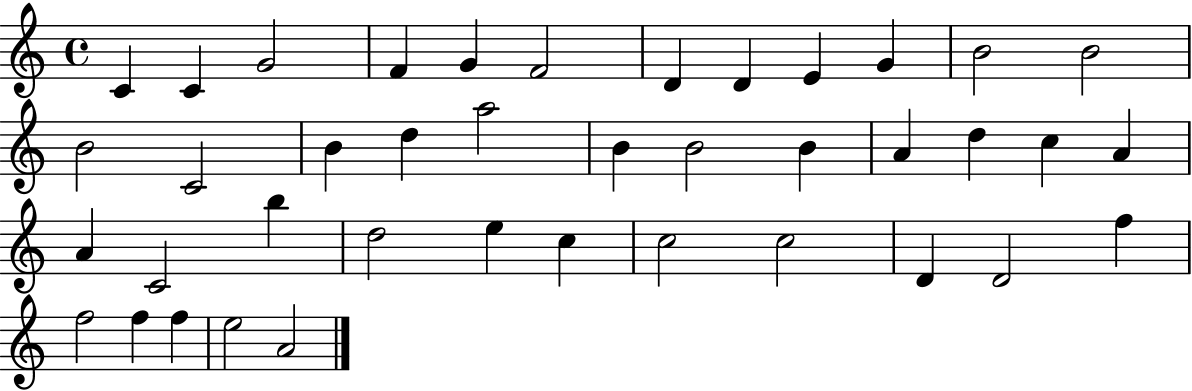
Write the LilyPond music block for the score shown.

{
  \clef treble
  \time 4/4
  \defaultTimeSignature
  \key c \major
  c'4 c'4 g'2 | f'4 g'4 f'2 | d'4 d'4 e'4 g'4 | b'2 b'2 | \break b'2 c'2 | b'4 d''4 a''2 | b'4 b'2 b'4 | a'4 d''4 c''4 a'4 | \break a'4 c'2 b''4 | d''2 e''4 c''4 | c''2 c''2 | d'4 d'2 f''4 | \break f''2 f''4 f''4 | e''2 a'2 | \bar "|."
}